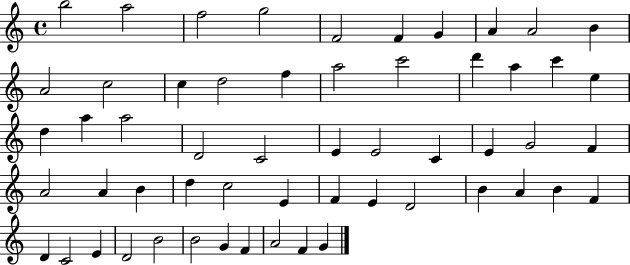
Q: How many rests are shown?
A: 0